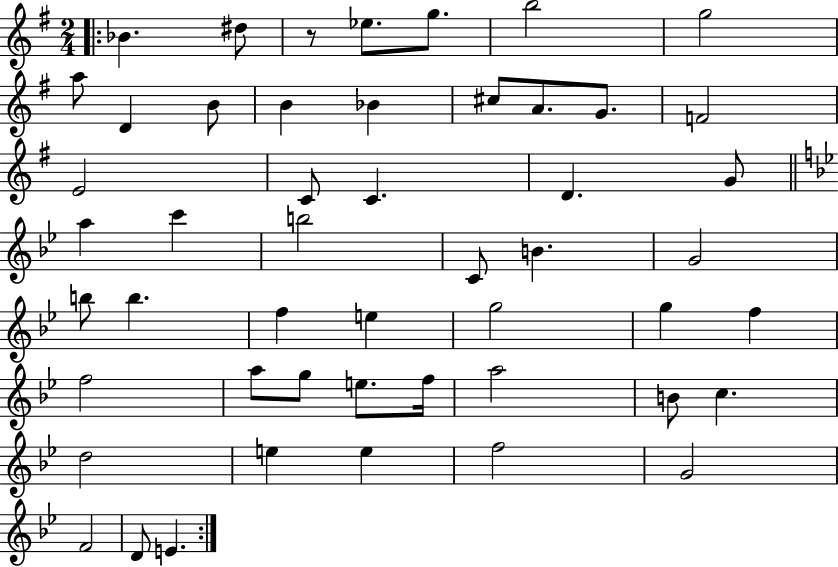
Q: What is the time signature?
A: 2/4